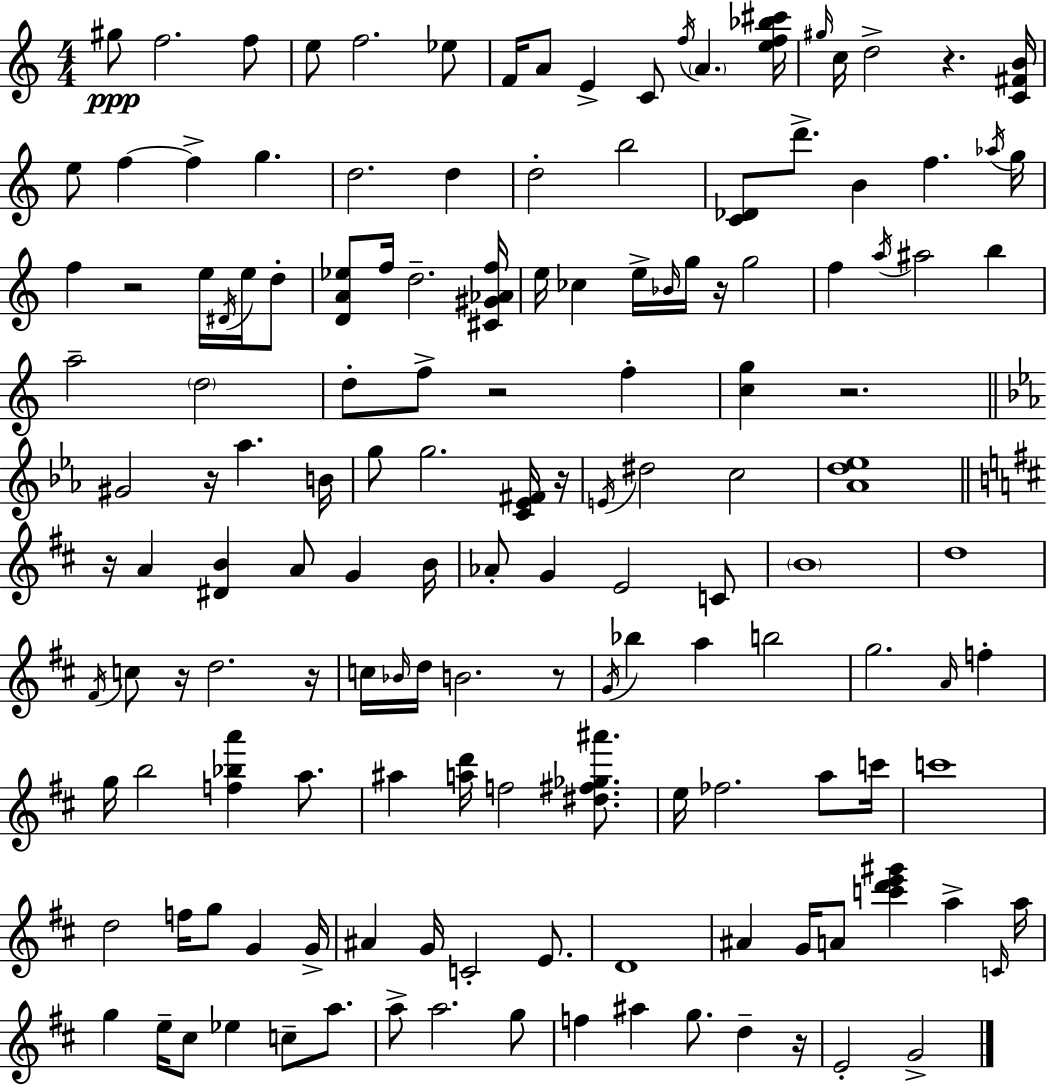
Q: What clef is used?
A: treble